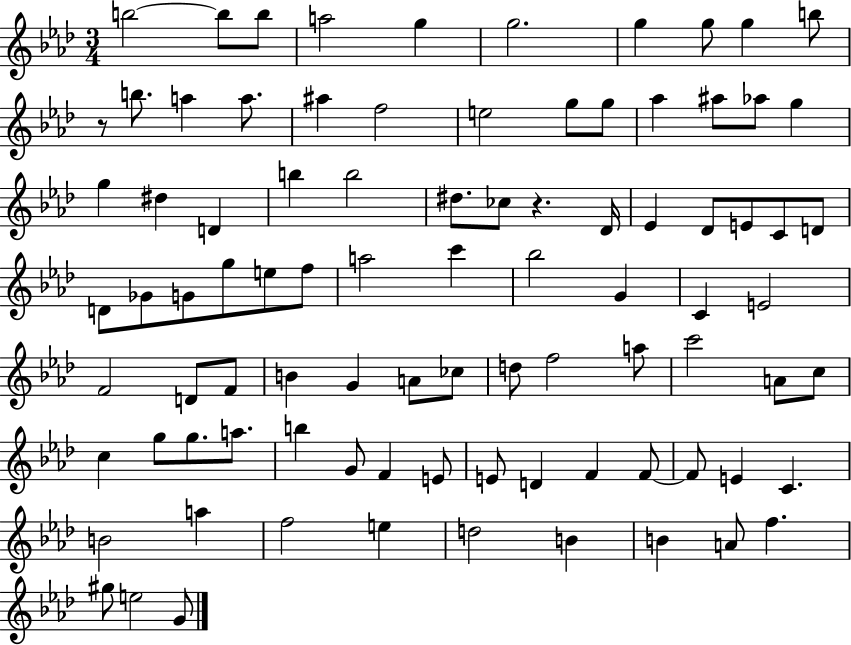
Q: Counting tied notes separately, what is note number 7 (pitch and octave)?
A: G5